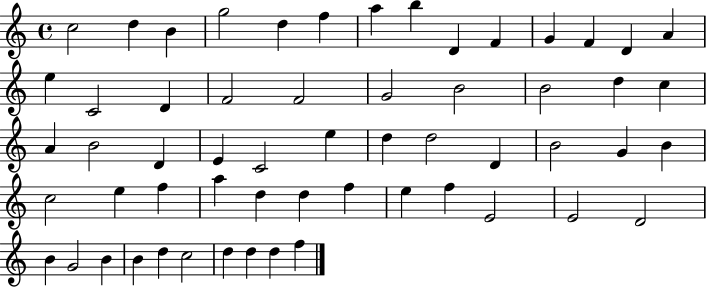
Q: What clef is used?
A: treble